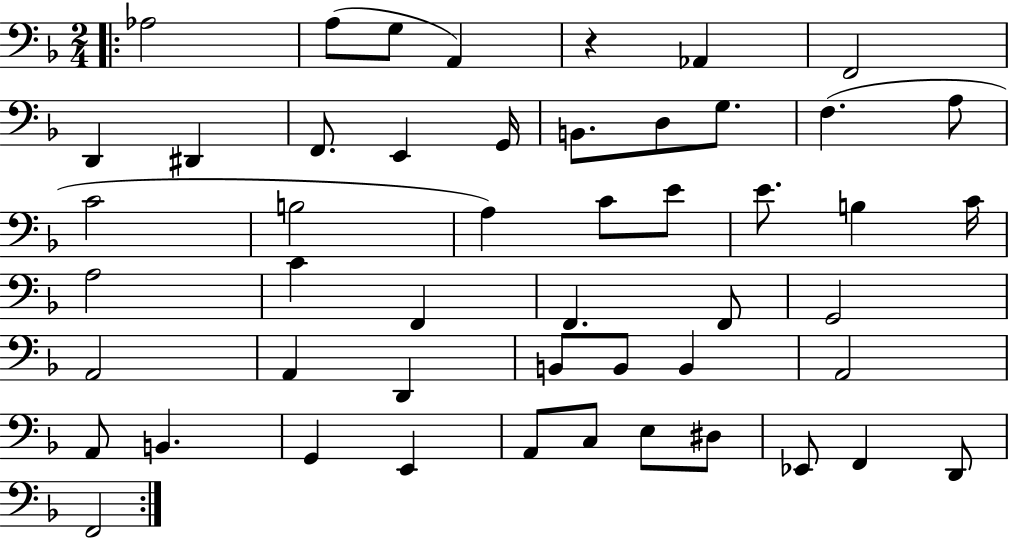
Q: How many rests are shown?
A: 1